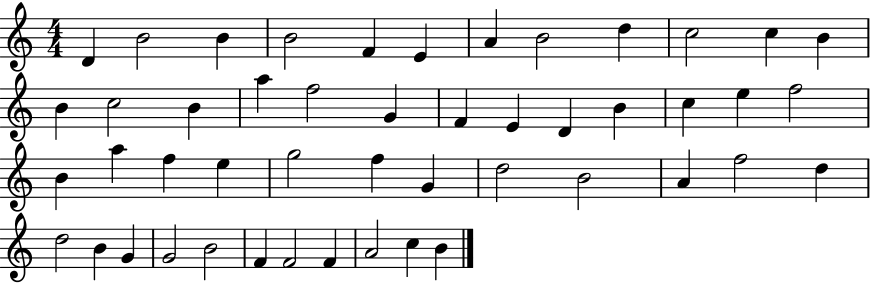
X:1
T:
M:4/4
L:1/8
K:C
D2 B4 B2 | B4 F2 E2 | A2 B4 d2 | c4 c2 B2 |
B2 c4 B2 | a2 f4 G2 | F2 E2 D2 B2 | c2 e2 f4 |
B2 a2 f2 e2 | g4 f2 G2 | d4 B4 | A2 f4 d2 |
d4 B2 G2 | G4 B4 | F2 F4 F2 | A4 c2 B2 |]